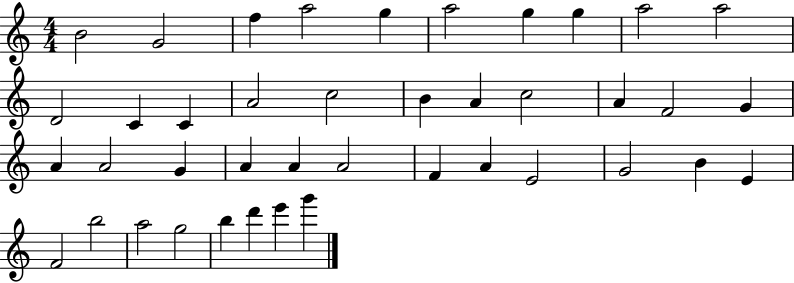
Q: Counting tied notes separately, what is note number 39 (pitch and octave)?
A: D6